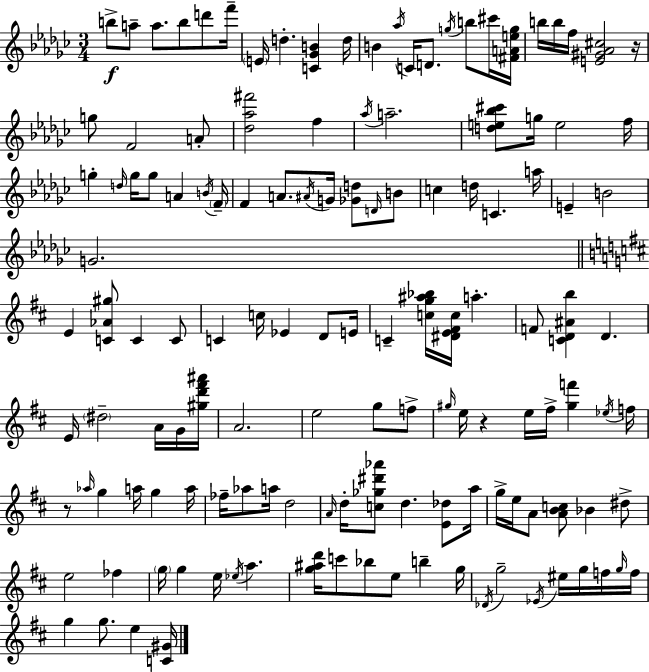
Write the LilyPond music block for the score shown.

{
  \clef treble
  \numericTimeSignature
  \time 3/4
  \key ees \minor
  b''8->\f a''8-- a''8. b''8 d'''8 f'''16-- | \parenthesize e'16 d''4.-. <c' ges' b'>4 d''16 | b'4 \acciaccatura { aes''16 } c'16 d'8. \acciaccatura { g''16 } b''8 cis'''16 <fis' a' e'' g''>16 | b''16 b''16 f''16 <e' gis' aes' cis''>2 r16 | \break g''8 f'2 a'8-. | <des'' aes'' fis'''>2 f''4 | \acciaccatura { aes''16 } a''2.-- | <d'' e'' bes'' cis'''>8 g''16 e''2 f''16 | \break g''4-. \grace { d''16 } g''16 g''8 a'4 \acciaccatura { b'16 } \parenthesize f'16-- | f'4 a'8. \acciaccatura { ais'16 } g'16 <ges' d''>8 \grace { d'16 } b'8 | c''4 d''16 c'4. a''16 | e'4-- b'2 | \break g'2. | \bar "||" \break \key d \major e'4 <c' aes' gis''>8 c'4 c'8 | c'4 c''16 ees'4 d'8 e'16 | c'4-- <c'' g'' ais'' bes''>16 <dis' e' fis' c''>16 a''4.-. | f'8 <c' d' ais' b''>4 d'4. | \break e'16 \parenthesize dis''2-- a'16 g'16 <gis'' d''' fis''' ais'''>16 | a'2. | e''2 g''8 f''8-> | \grace { gis''16 } e''16 r4 e''16 fis''16-> <gis'' f'''>4 \acciaccatura { ees''16 } f''16 | \break r8 \grace { aes''16 } g''4 a''16 g''4 a''16 | fes''16-- aes''8 a''16 d''2 | \grace { a'16 } d''16-. <c'' ges'' dis''' aes'''>8 d''4. <e' des''>8 a''16 | g''16-> e''16 a'8 <a' b' c''>8 bes'4 dis''8-> | \break e''2 fes''4 | \parenthesize g''16 g''4 e''16 \acciaccatura { ees''16 } a''4. | <g'' ais'' d'''>16 c'''8 bes''8 e''8 b''4-- g''16 | \acciaccatura { des'16 } g''2-- \acciaccatura { ees'16 } eis''16 g''16 f''16 \grace { g''16 } f''16 | \break g''4 g''8. e''4 <c' gis'>16 | \bar "|."
}